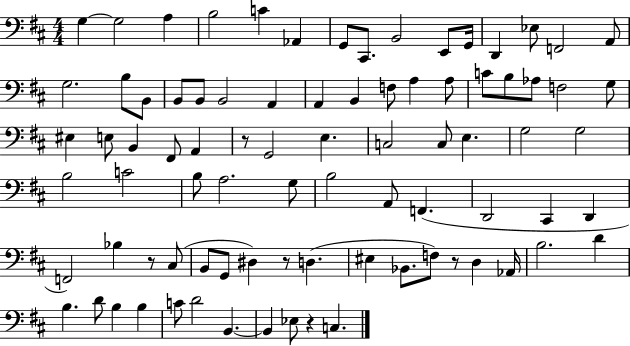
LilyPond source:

{
  \clef bass
  \numericTimeSignature
  \time 4/4
  \key d \major
  g4~ g2 a4 | b2 c'4 aes,4 | g,8 cis,8. b,2 e,8 g,16 | d,4 ees8 f,2 a,8 | \break g2. b8 b,8 | b,8 b,8 b,2 a,4 | a,4 b,4 f8 a4 a8 | c'8 b8 aes8 f2 g8 | \break eis4 e8 b,4 fis,8 a,4 | r8 g,2 e4. | c2 c8 e4. | g2 g2 | \break b2 c'2 | b8 a2. g8 | b2 a,8 f,4.( | d,2 cis,4 d,4 | \break f,2) bes4 r8 cis8( | b,8 g,8 dis4) r8 d4.( | eis4 bes,8. f8) r8 d4 aes,16 | b2. d'4 | \break b4. d'8 b4 b4 | c'8 d'2 b,4.~ | b,4 ees8 r4 c4. | \bar "|."
}